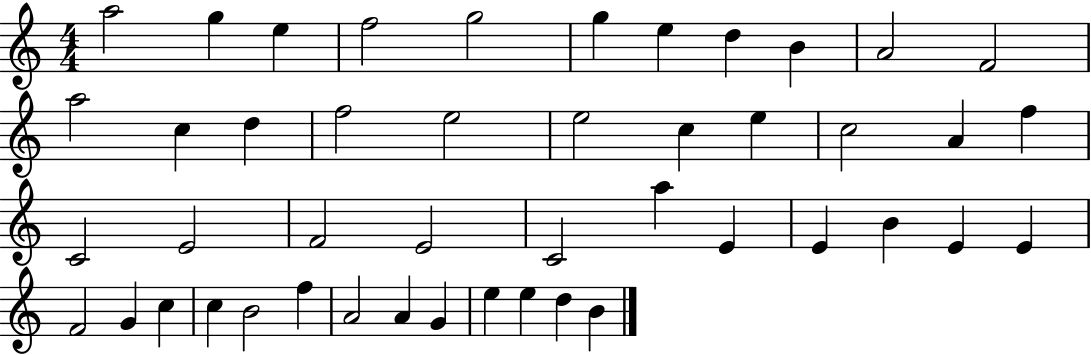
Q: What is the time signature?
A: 4/4